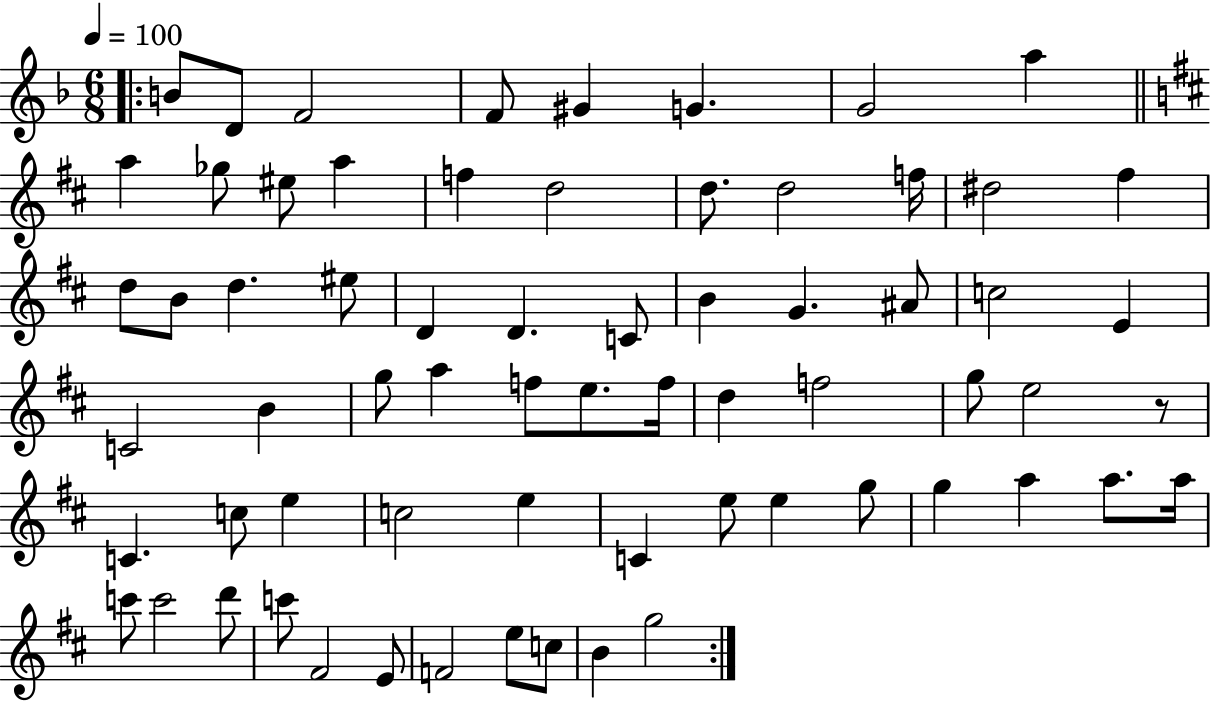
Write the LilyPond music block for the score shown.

{
  \clef treble
  \numericTimeSignature
  \time 6/8
  \key f \major
  \tempo 4 = 100
  \repeat volta 2 { \bar ".|:" b'8 d'8 f'2 | f'8 gis'4 g'4. | g'2 a''4 | \bar "||" \break \key d \major a''4 ges''8 eis''8 a''4 | f''4 d''2 | d''8. d''2 f''16 | dis''2 fis''4 | \break d''8 b'8 d''4. eis''8 | d'4 d'4. c'8 | b'4 g'4. ais'8 | c''2 e'4 | \break c'2 b'4 | g''8 a''4 f''8 e''8. f''16 | d''4 f''2 | g''8 e''2 r8 | \break c'4. c''8 e''4 | c''2 e''4 | c'4 e''8 e''4 g''8 | g''4 a''4 a''8. a''16 | \break c'''8 c'''2 d'''8 | c'''8 fis'2 e'8 | f'2 e''8 c''8 | b'4 g''2 | \break }
}